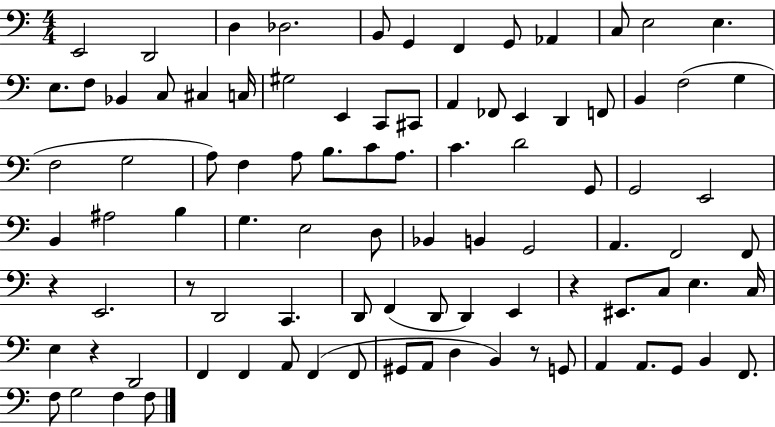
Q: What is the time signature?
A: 4/4